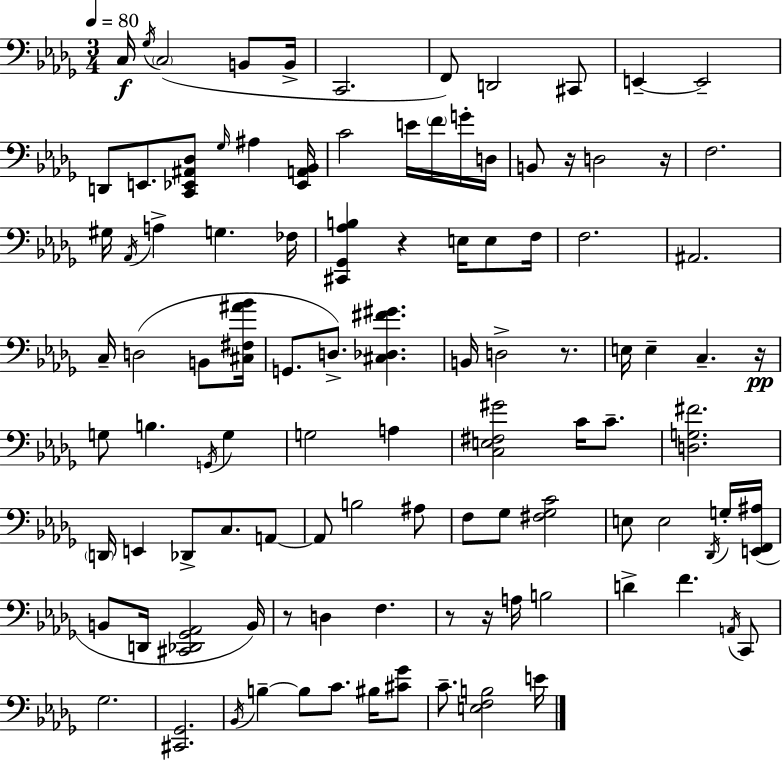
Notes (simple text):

C3/s {Gb3/s} C3/h B2/e B2/s C2/h. F2/e D2/h C#2/e E2/q E2/h D2/e E2/e. [C2,Eb2,A#2,Db3]/e {Gb3/s} A#3/q [Eb2,A2,Bb2]/s C4/h E4/s F4/s G4/s D3/s B2/e R/s D3/h R/s F3/h. G#3/s {Ab2/s} A3/q G3/q. Fb3/s [C#2,Gb2,Ab3,B3]/q R/q E3/s E3/e F3/s F3/h. A#2/h. C3/s D3/h B2/e [C#3,F#3,A#4,Bb4]/s G2/e. D3/e. [C#3,Db3,F#4,G#4]/q. B2/s D3/h R/e. E3/s E3/q C3/q. R/s G3/e B3/q. {G2/s} G3/q G3/h A3/q [C3,E3,F#3,G#4]/h C4/s C4/e. [D3,G3,F#4]/h. D2/s E2/q Db2/e C3/e. A2/e A2/e B3/h A#3/e F3/e Gb3/e [F#3,Gb3,C4]/h E3/e E3/h {Db2/s} G3/s [E2,F2,A#3]/s B2/e D2/s [C#2,Db2,Gb2,Ab2]/h B2/s R/e D3/q F3/q. R/e R/s A3/s B3/h D4/q F4/q. {A2/s} C2/e Gb3/h. [C#2,Gb2]/h. {Bb2/s} B3/q B3/e C4/e. B#3/s [C#4,Gb4]/e C4/e. [E3,F3,B3]/h E4/s